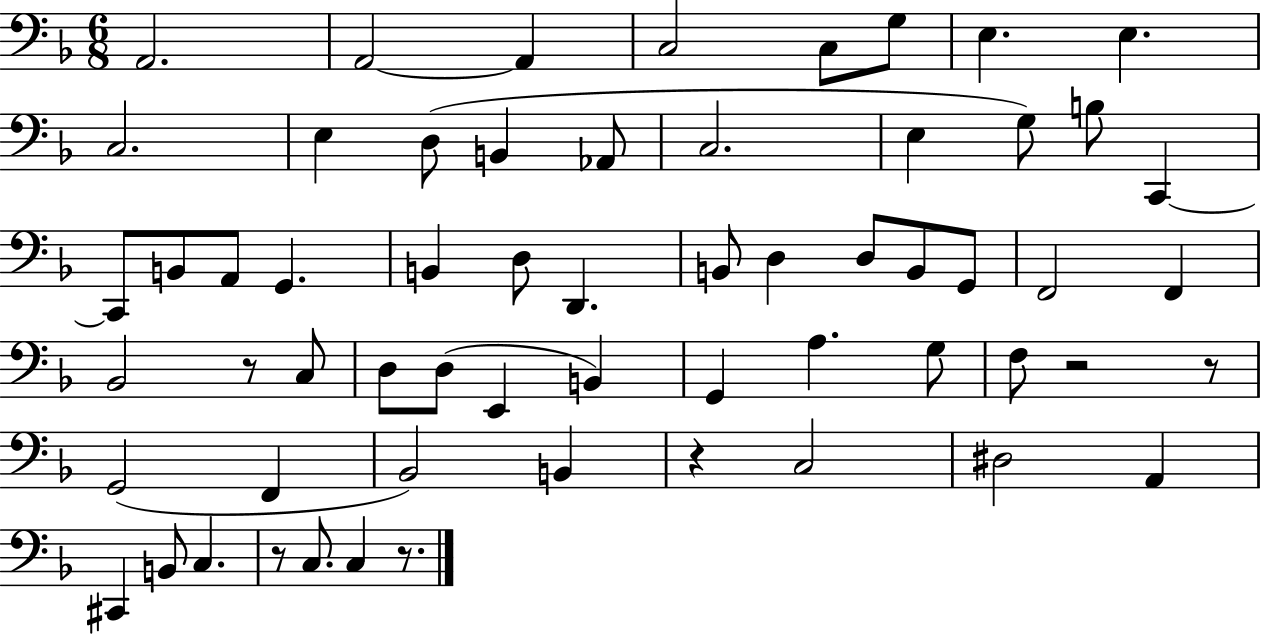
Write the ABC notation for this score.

X:1
T:
M:6/8
L:1/8
K:F clef=bass
A,,6 | A,,4- A,,2 | C,4 C, G, | E,3 E,3 |
C,6 | E,2 (D, =B,,2 _A,, | C,6 | E,2 G,) =B, C,,2- |
C,, =B,, A,, G,,3 | =B,,2 D, D,,3 | =B,, D,2 D, =B,, G,, | F,,4 F,,2 |
B,,4 z C, | D, (D, E,,2 =B,,2) | G,,2 A,3 G, | F, z4 z |
(G,,4 F,,2 | B,,4) =B,,2 | z2 C,4 | ^D,4 A,,2 |
^C,,2 =B,, =C,3 | z C,3/2 C,2 z3/2 |]